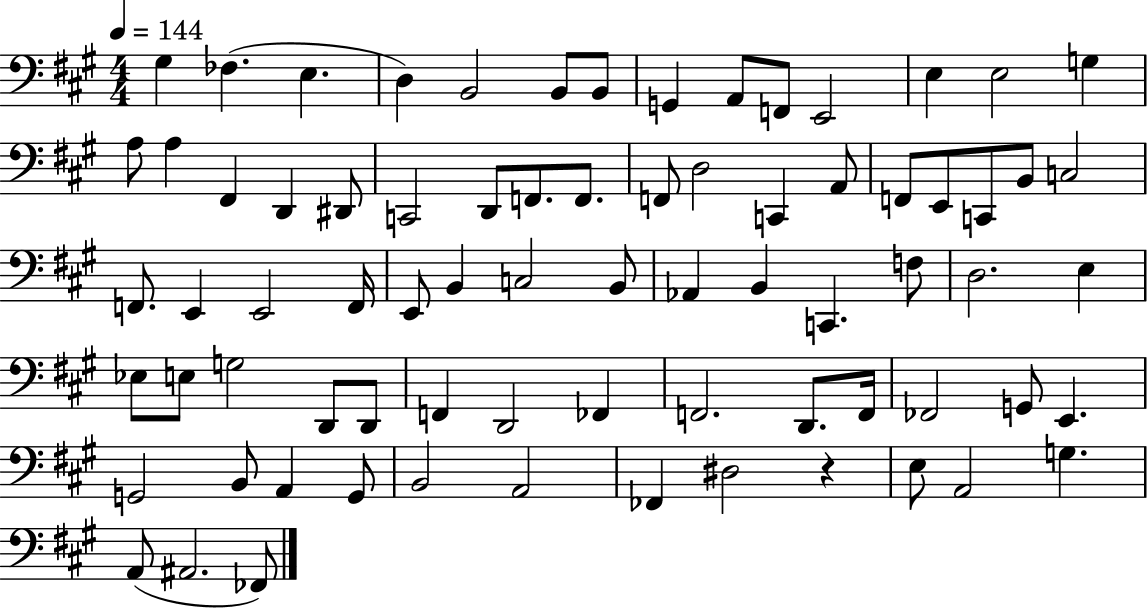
X:1
T:
M:4/4
L:1/8
Q:1/4=144
K:A clef=bass
G,2 (_F,3 E,3 | D,2) B,,4 B,, B,, | =G,,2 A,, =F,, E,,4 | E,2 E,4 =G,2 |
A, A,2 F,,2 D,,2 ^D,, | =C,,4 D,, =F,,3/2 =F,,3/2 | =F,, D,4 =C,,2 A,, | =F,, E,, =C,, B,, =C,4 |
=F,,3/2 E,,2 E,,4 =F,,/2 | E,, B,,2 =C,4 B,, | _A,,2 B,,2 =C,,3 =F, | D,6 E,2 |
_E, =E, =G,4 D,, D,, | =F,,2 D,,4 _F,,2 | =F,,6 D,,3/2 =F,,/2 | _F,,4 =G,, E,,3 |
=G,,4 B,, A,,2 =G,, | B,,4 A,,4 | _F,,2 ^D,4 z2 | E, A,,4 =G,3 |
(A,, ^A,,6 _F,,) |]